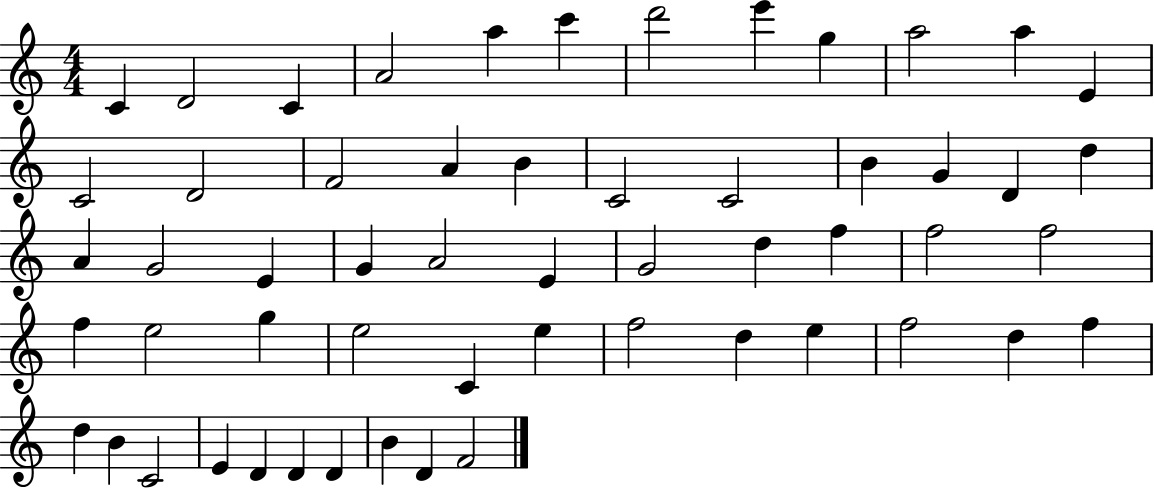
C4/q D4/h C4/q A4/h A5/q C6/q D6/h E6/q G5/q A5/h A5/q E4/q C4/h D4/h F4/h A4/q B4/q C4/h C4/h B4/q G4/q D4/q D5/q A4/q G4/h E4/q G4/q A4/h E4/q G4/h D5/q F5/q F5/h F5/h F5/q E5/h G5/q E5/h C4/q E5/q F5/h D5/q E5/q F5/h D5/q F5/q D5/q B4/q C4/h E4/q D4/q D4/q D4/q B4/q D4/q F4/h